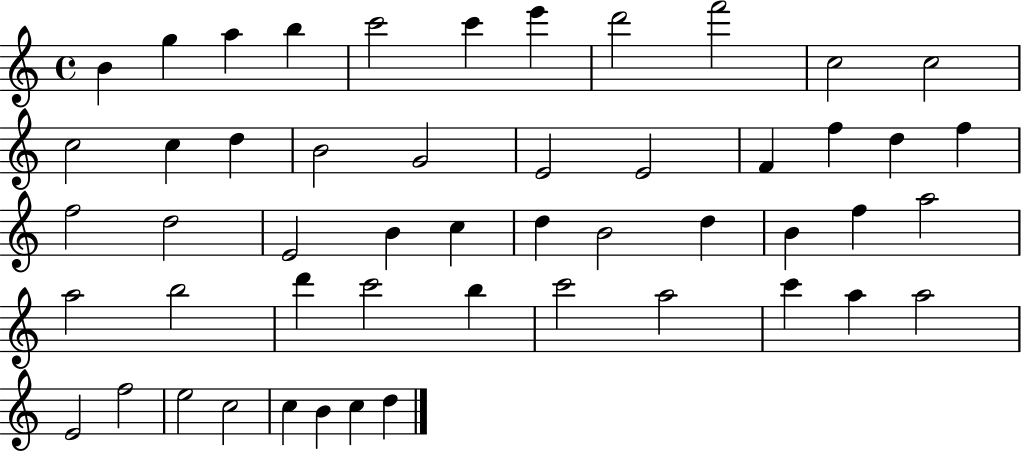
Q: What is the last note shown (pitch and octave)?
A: D5